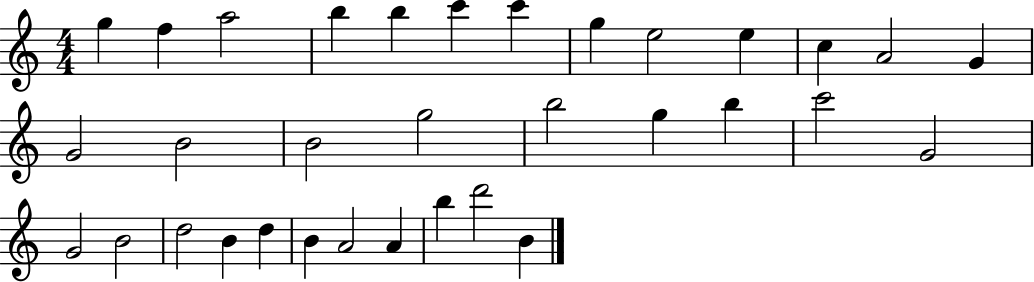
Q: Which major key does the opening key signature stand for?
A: C major